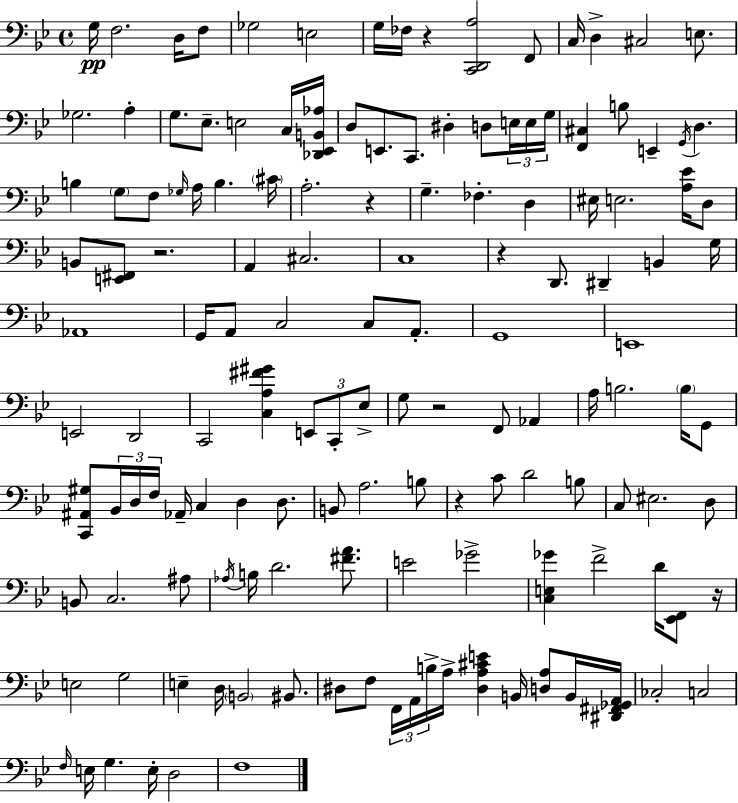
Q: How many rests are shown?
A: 7